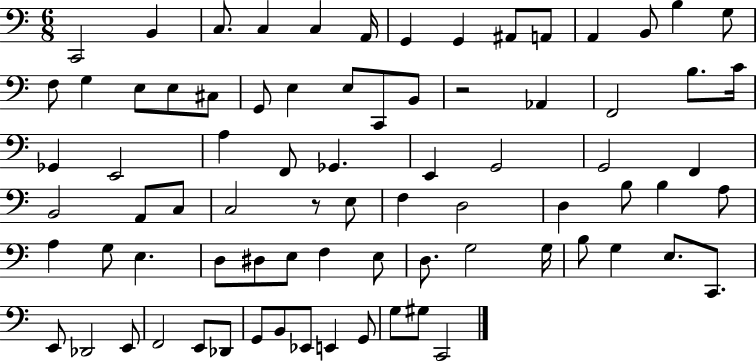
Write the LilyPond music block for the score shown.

{
  \clef bass
  \numericTimeSignature
  \time 6/8
  \key c \major
  c,2 b,4 | c8. c4 c4 a,16 | g,4 g,4 ais,8 a,8 | a,4 b,8 b4 g8 | \break f8 g4 e8 e8 cis8 | g,8 e4 e8 c,8 b,8 | r2 aes,4 | f,2 b8. c'16 | \break ges,4 e,2 | a4 f,8 ges,4. | e,4 g,2 | g,2 f,4 | \break b,2 a,8 c8 | c2 r8 e8 | f4 d2 | d4 b8 b4 a8 | \break a4 g8 e4. | d8 dis8 e8 f4 e8 | d8. g2 g16 | b8 g4 e8. c,8. | \break e,8 des,2 e,8 | f,2 e,8 des,8 | g,8 b,8 ees,8 e,4 g,8 | g8 gis8 c,2 | \break \bar "|."
}